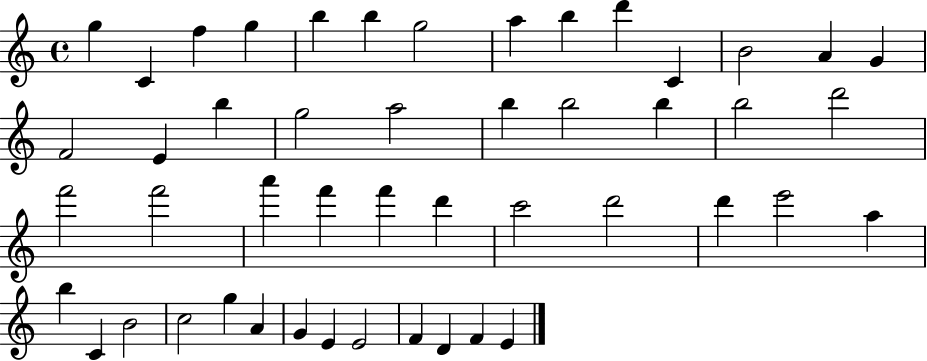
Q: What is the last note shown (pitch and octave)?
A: E4